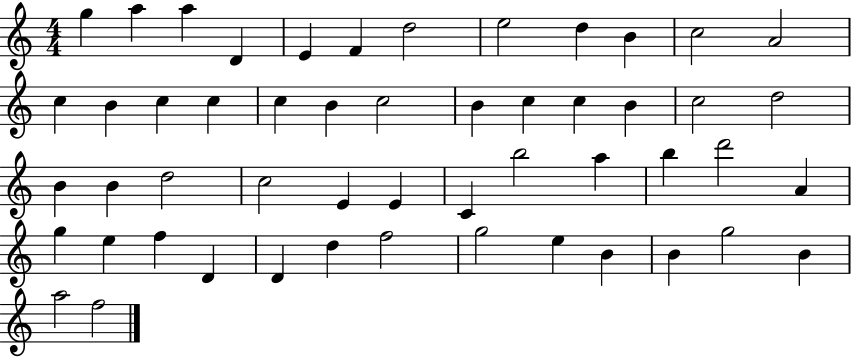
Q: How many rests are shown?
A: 0